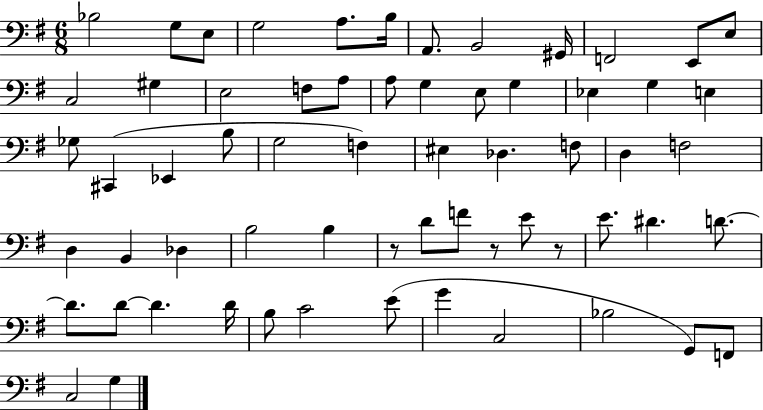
X:1
T:
M:6/8
L:1/8
K:G clef=bass
_B,4 G, E, | G,4 A,3/2 B,/2 | A,,3/2 B,,4 ^G,,/2 | =F,,4 E,, E, |
C,4 ^G,2 | E,4 =F, A, | A, G,2 E, G,2 | _E,2 G,2 =E,2 |
_G, (^C,,2 _E,,2 B, | G,4 =F,2) | ^E,2 _D,3 =F, | D,2 =F,4 |
D,2 B,,2 _D,2 | B,4 B,2 | z D =F z E z | E3/2 ^D3 =D3/2- |
D3/2 D- D3 D/2 | B, C4 (E | G2 C,4 | _B,4 G,,) =F,, |
C,4 G,2 |]